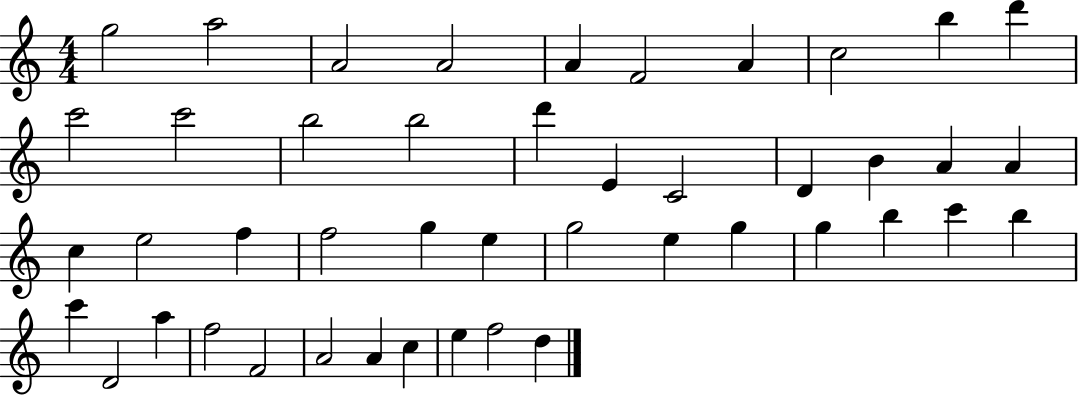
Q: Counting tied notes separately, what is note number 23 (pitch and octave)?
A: E5